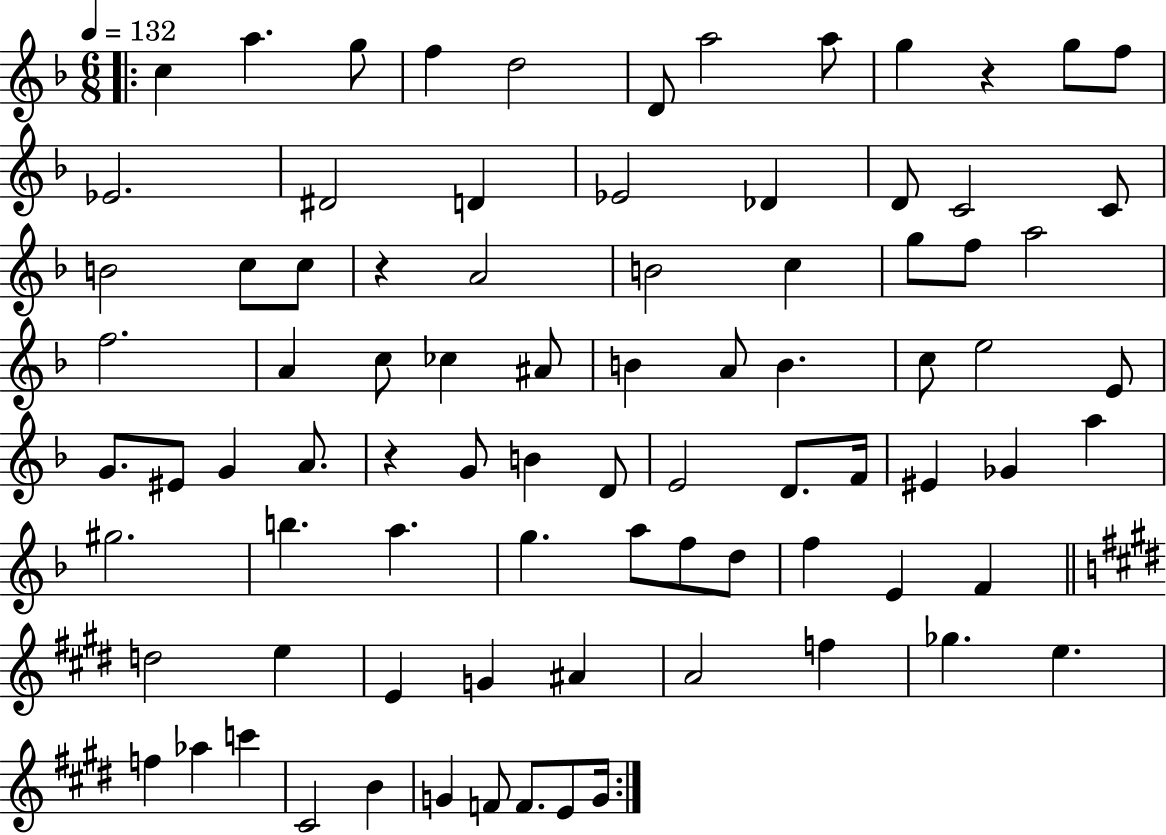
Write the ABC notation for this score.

X:1
T:
M:6/8
L:1/8
Q:1/4=132
K:F
|: c2 a3 g | f2 d4 | D a4 a | g2 z2 g f |
_E6 | ^D4 =D2 | _E4 _D2 | D C4 C |
=B4 c c | z2 A4 | =B4 c2 | g f a4 |
f6 | A2 c _c2 ^A | =B2 A =B3 | c e4 E |
G3/2 ^E G2 A3/2 | z2 G =B2 D | E4 D3/2 F/2 | ^E2 _G2 a2 |
^g6 | =b3 a3 | g3 a f d | f2 E2 F2 ||
K:E
=d4 e2 | E2 =G2 ^A2 | A4 =f2 | _g3 e3 |
=f2 _a2 =c'2 | C4 B2 | =G2 =F =F3/2 E =G/2 :|